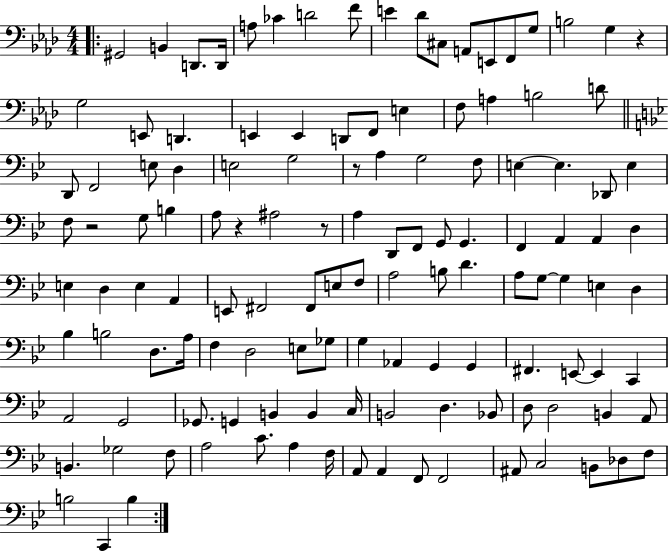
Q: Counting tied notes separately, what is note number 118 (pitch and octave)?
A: Db3